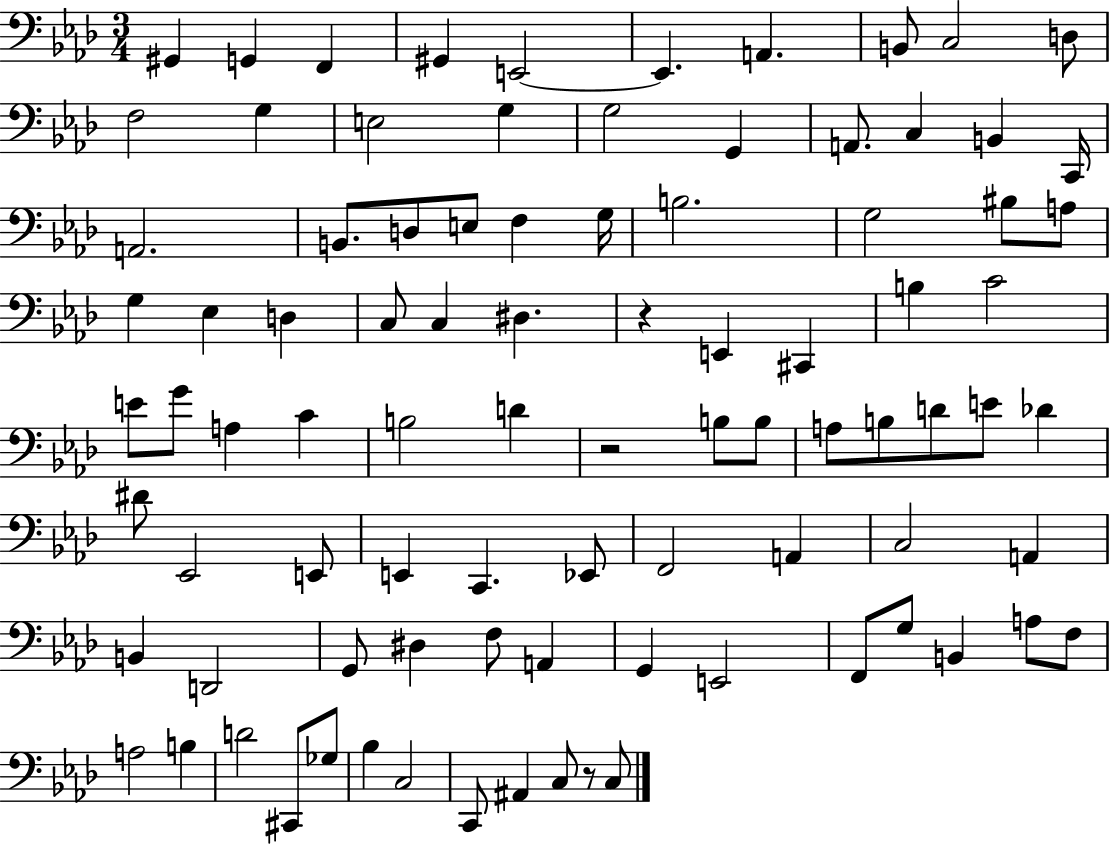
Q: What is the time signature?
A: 3/4